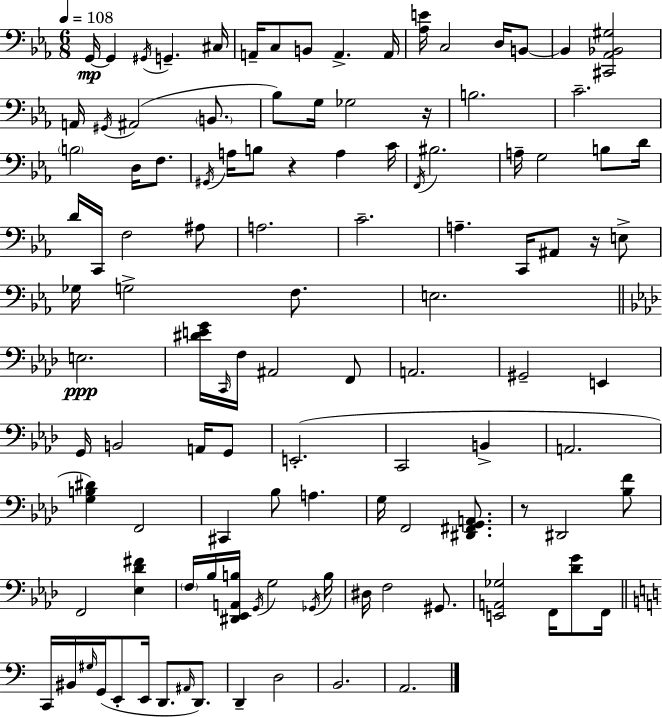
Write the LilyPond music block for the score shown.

{
  \clef bass
  \numericTimeSignature
  \time 6/8
  \key c \minor
  \tempo 4 = 108
  g,16~\mp g,4 \acciaccatura { gis,16 } g,4.-- cis16 | a,16-- c8 b,8 a,4.-> a,16 | <aes e'>16 c2 d16 b,8~ | b,4 <cis, aes, bes, gis>2 | \break a,16 \acciaccatura { gis,16 } ais,2( \parenthesize b,8. | bes8) g16 ges2 r16 | b2. | c'2.-- | \break \parenthesize b2 d16 f8. | \acciaccatura { gis,16 } a16 b8 r4 a4 c'16 | \acciaccatura { f,16 } bis2. | a16-- g2 b8 d'16 | \break d'16 c,16 f2 ais8 | a2. | c'2.-- | a4.-- c,16 ais,8 r16 e8-> | \break ges16 g2-> f8. | e2. | \bar "||" \break \key aes \major e2.\ppp | <dis' e' g'>16 \grace { c,16 } f16 ais,2 f,8 | a,2. | gis,2-- e,4 | \break g,16 b,2 a,16 g,8 | e,2.-.( | c,2 b,4-> | a,2. | \break <g b dis'>4) f,2 | cis,4 bes8 a4. | g16 f,2 <dis, fis, g, a,>8. | r8 dis,2 <bes f'>8 | \break f,2 <ees des' fis'>4 | \parenthesize f16 bes16 <dis, ees, a, b>16 \acciaccatura { g,16 } g2 \acciaccatura { ges,16 } b16 | dis16 f2 gis,8. | <e, a, ges>2 f,16 <des' g'>8 f,16 | \break \bar "||" \break \key a \minor c,16 bis,16 \grace { gis16 } g,16( e,8-. e,16 d,8. \grace { ais,16 }) d,8. | d,4-- d2 | b,2. | a,2. | \break \bar "|."
}